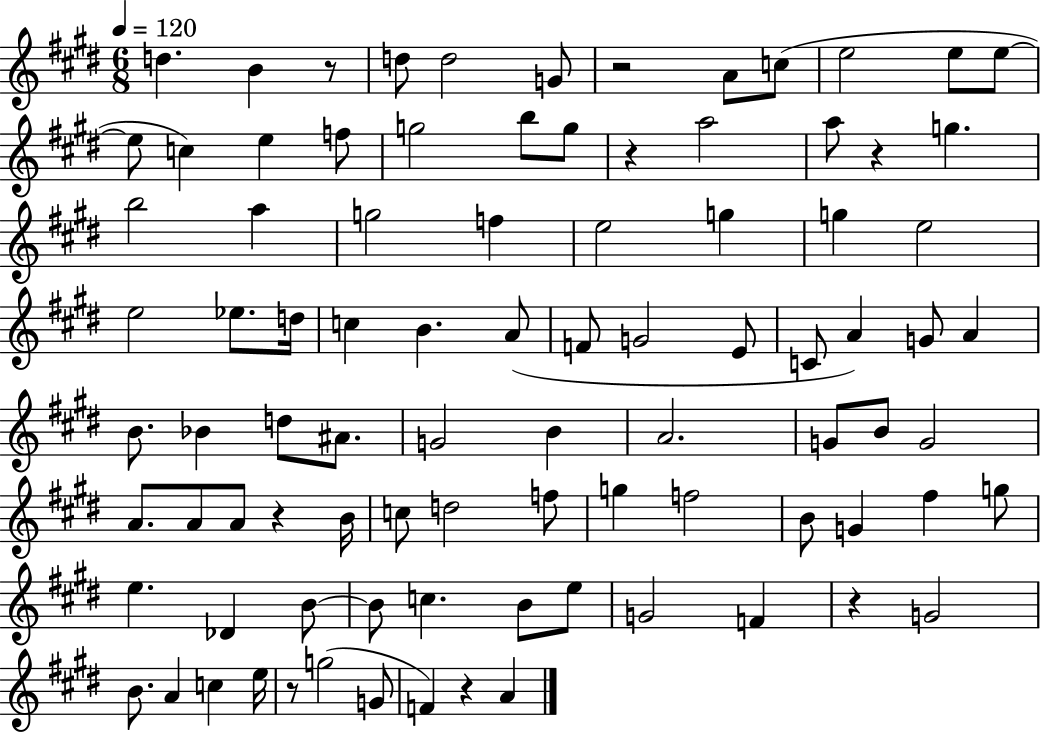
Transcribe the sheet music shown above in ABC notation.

X:1
T:
M:6/8
L:1/8
Q:1/4=120
K:E
=d3 B2 z | =d =d4 =G | z4 A (=c | e4 e e- |
e =c2) e2 =f | =g4 b =g | z2 a4 | a z2 =g3 |
b4 a2 | =g4 =f2 | e4 =g2 | =g2 e4 |
e4 _e3/2 =d/2 | =c2 B3 (A | =F =G4 E | =C A2) =G A2 |
B3/2 _B2 =d ^A3/2 | =G4 B2 | A6 | =G B =G4 |
A3/2 A A z2 B/2 | =c =d4 =f | =g2 =f4 | B =G2 f2 =g |
e3 _D2 B- | B =c3 B e | =G4 =F2 | z2 =G4 |
B3/2 A2 =c2 e/2 | z (=g4 =G | =F2) z2 A2 |]